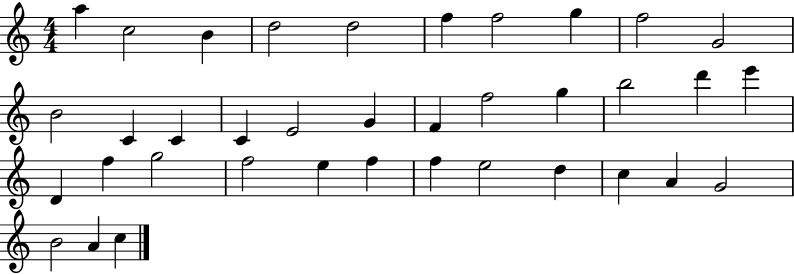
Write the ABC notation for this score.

X:1
T:
M:4/4
L:1/8
K:C
a2 c4 B2 | d4 d4 | f2 f4 g2 | f4 G4 |
B4 C2 C2 | C2 E4 G2 | F2 f4 g2 | b4 d'2 e'2 |
D2 f2 g4 | f4 e2 f2 | f2 e4 d2 | c2 A2 G4 |
B4 A2 c2 |]